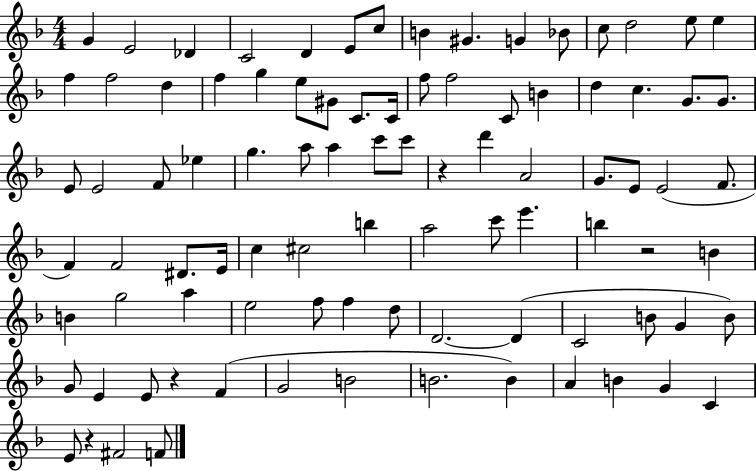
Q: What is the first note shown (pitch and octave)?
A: G4